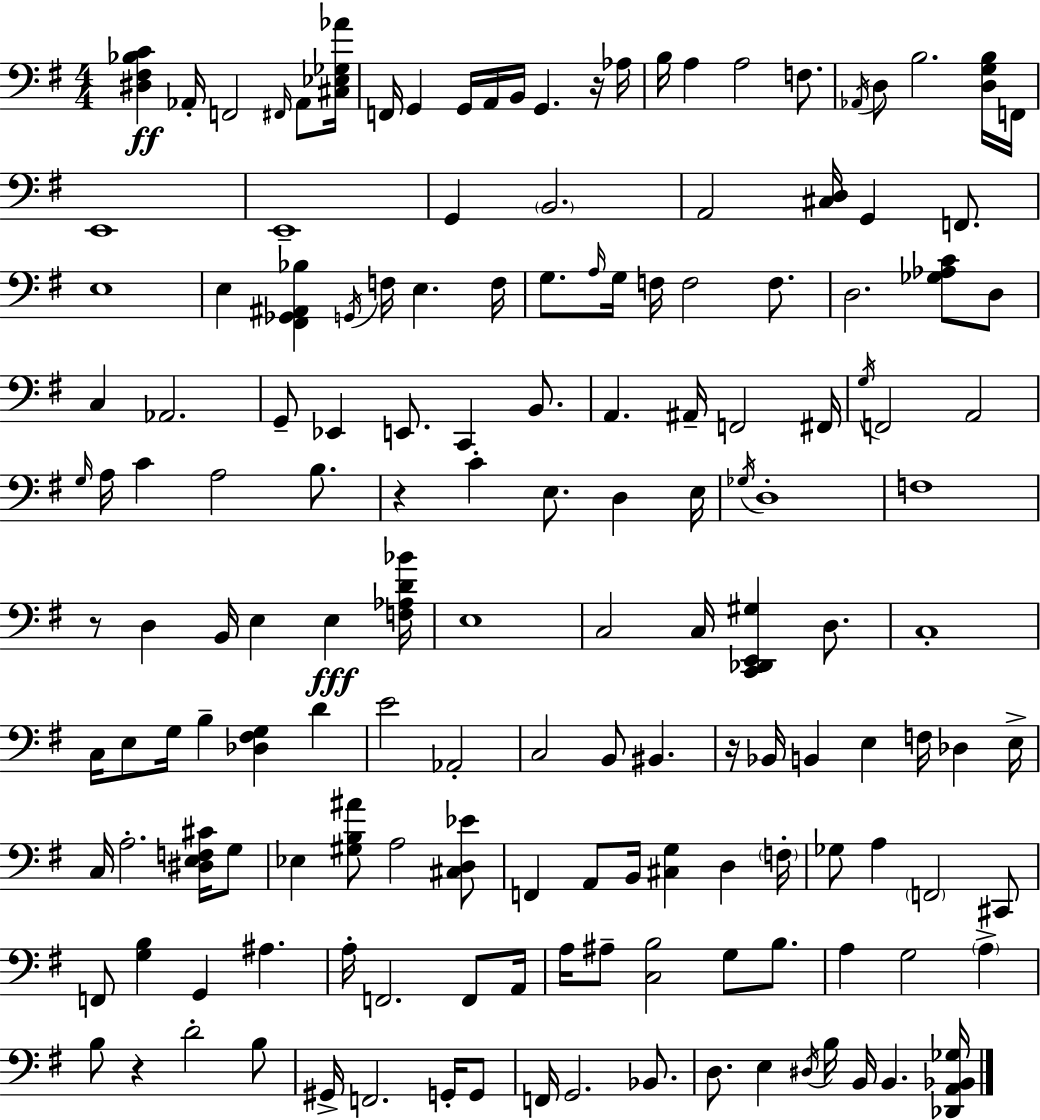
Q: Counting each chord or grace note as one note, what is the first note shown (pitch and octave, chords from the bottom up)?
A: [D#3,F#3,Bb3,C4]